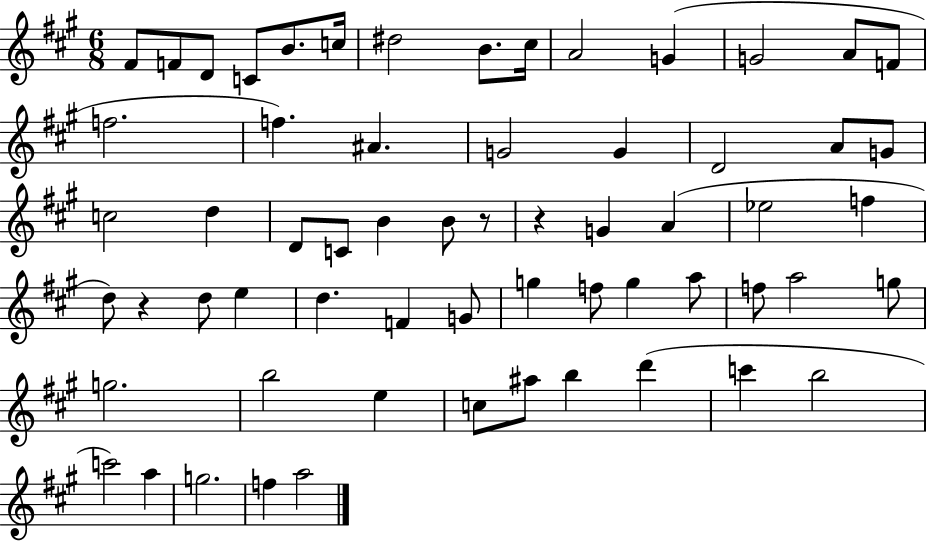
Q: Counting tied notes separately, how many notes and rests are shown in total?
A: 62